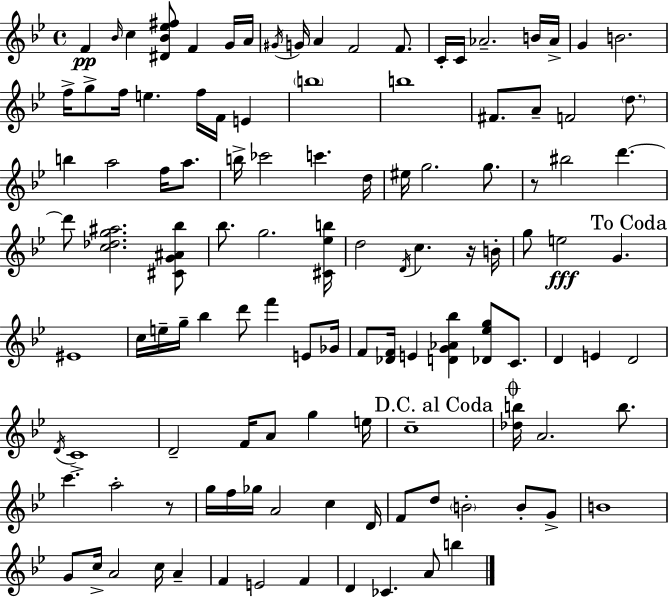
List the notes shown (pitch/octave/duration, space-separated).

F4/q {Bb4/s} C5/q [D#4,Bb4,Eb5,F#5]/e F4/q G4/s A4/s {G#4/s} G4/s A4/q F4/h F4/e. C4/s C4/s Ab4/h. B4/s Ab4/s G4/q B4/h. F5/s G5/e F5/s E5/q. F5/s F4/s E4/q B5/w B5/w F#4/e. A4/e F4/h D5/e. B5/q A5/h F5/s A5/e. B5/s Cb6/h C6/q. D5/s E#5/s G5/h. G5/e. R/e B#5/h D6/q. D6/e [C5,Db5,G5,A#5]/h. [C#4,G4,A#4,Bb5]/e Bb5/e. G5/h. [C#4,Eb5,B5]/s D5/h {D4/s} C5/q. R/s B4/s G5/e E5/h G4/q. E#4/w C5/s E5/s G5/s Bb5/q D6/e F6/q E4/e Gb4/s F4/e [Db4,F4]/s E4/q [D4,G4,Ab4,Bb5]/q [Db4,Eb5,G5]/e C4/e. D4/q E4/q D4/h {D4/s} C4/w D4/h F4/s A4/e G5/q E5/s C5/w [Db5,B5]/s A4/h. B5/e. C6/q. A5/h R/e G5/s F5/s Gb5/s A4/h C5/q D4/s F4/e D5/e B4/h B4/e G4/e B4/w G4/e C5/s A4/h C5/s A4/q F4/q E4/h F4/q D4/q Cb4/q. A4/e B5/q